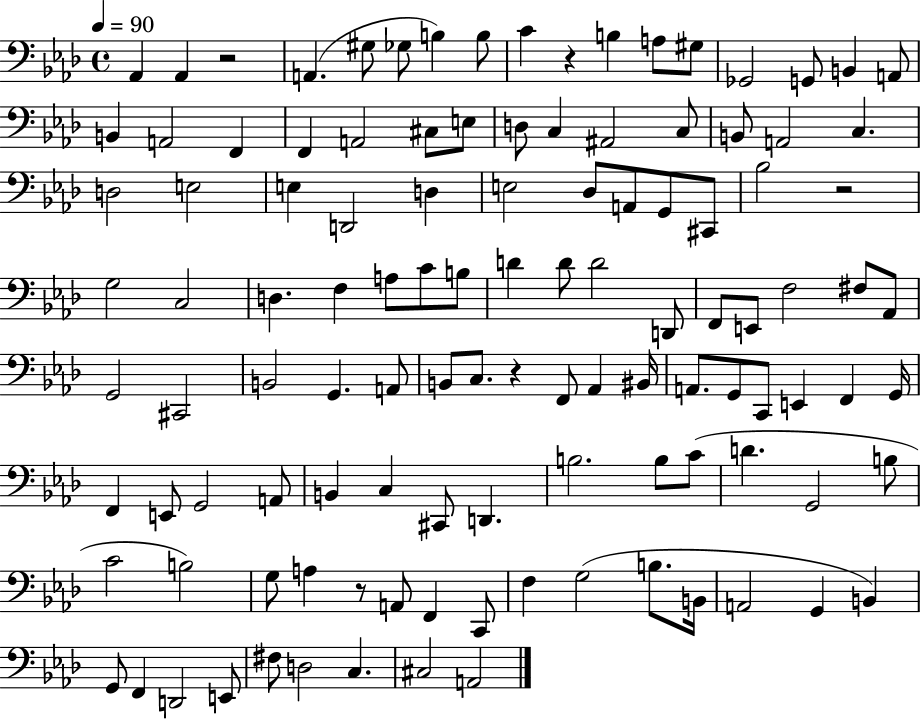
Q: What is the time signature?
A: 4/4